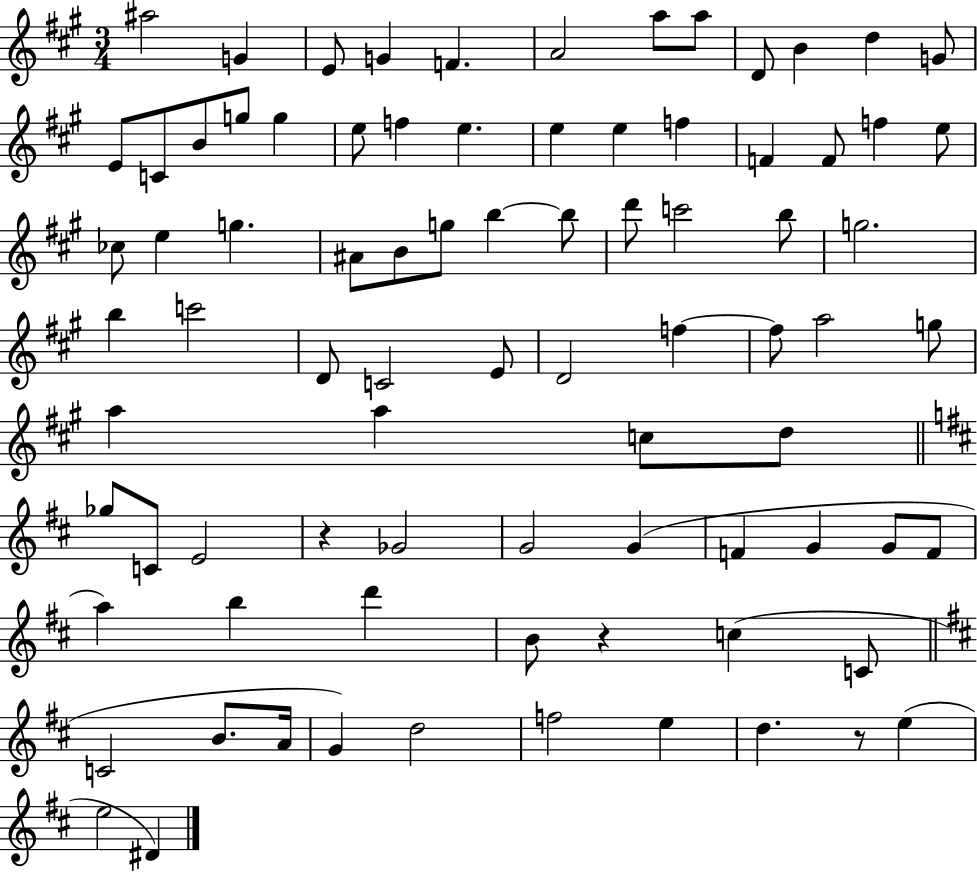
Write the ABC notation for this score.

X:1
T:
M:3/4
L:1/8
K:A
^a4 =G2 | E =G2 =F3 | A4 a a | D B2 d2 =G |
E =C B =g =g2 | e =f2 e3 | e2 e2 =f2 | =F2 =F =f2 e |
_c e2 =g3 | ^A B =g b2- b | d' =c'4 b | =g6 |
b2 =c'4 | D =C4 E | D4 =f2- | =f a4 =g |
a2 a2 =c d ||
K:D
_g =C E4 | z2 _G4 | G4 (G2 | =F2 G2 G =F |
a2) b2 d'2 | B z2 (=c2 =C ||
K:Bm
=C4 B3/2 A/2 | G2) d4 | =f4 e2 | d3 z (e2 |
e4 ^D2) |]